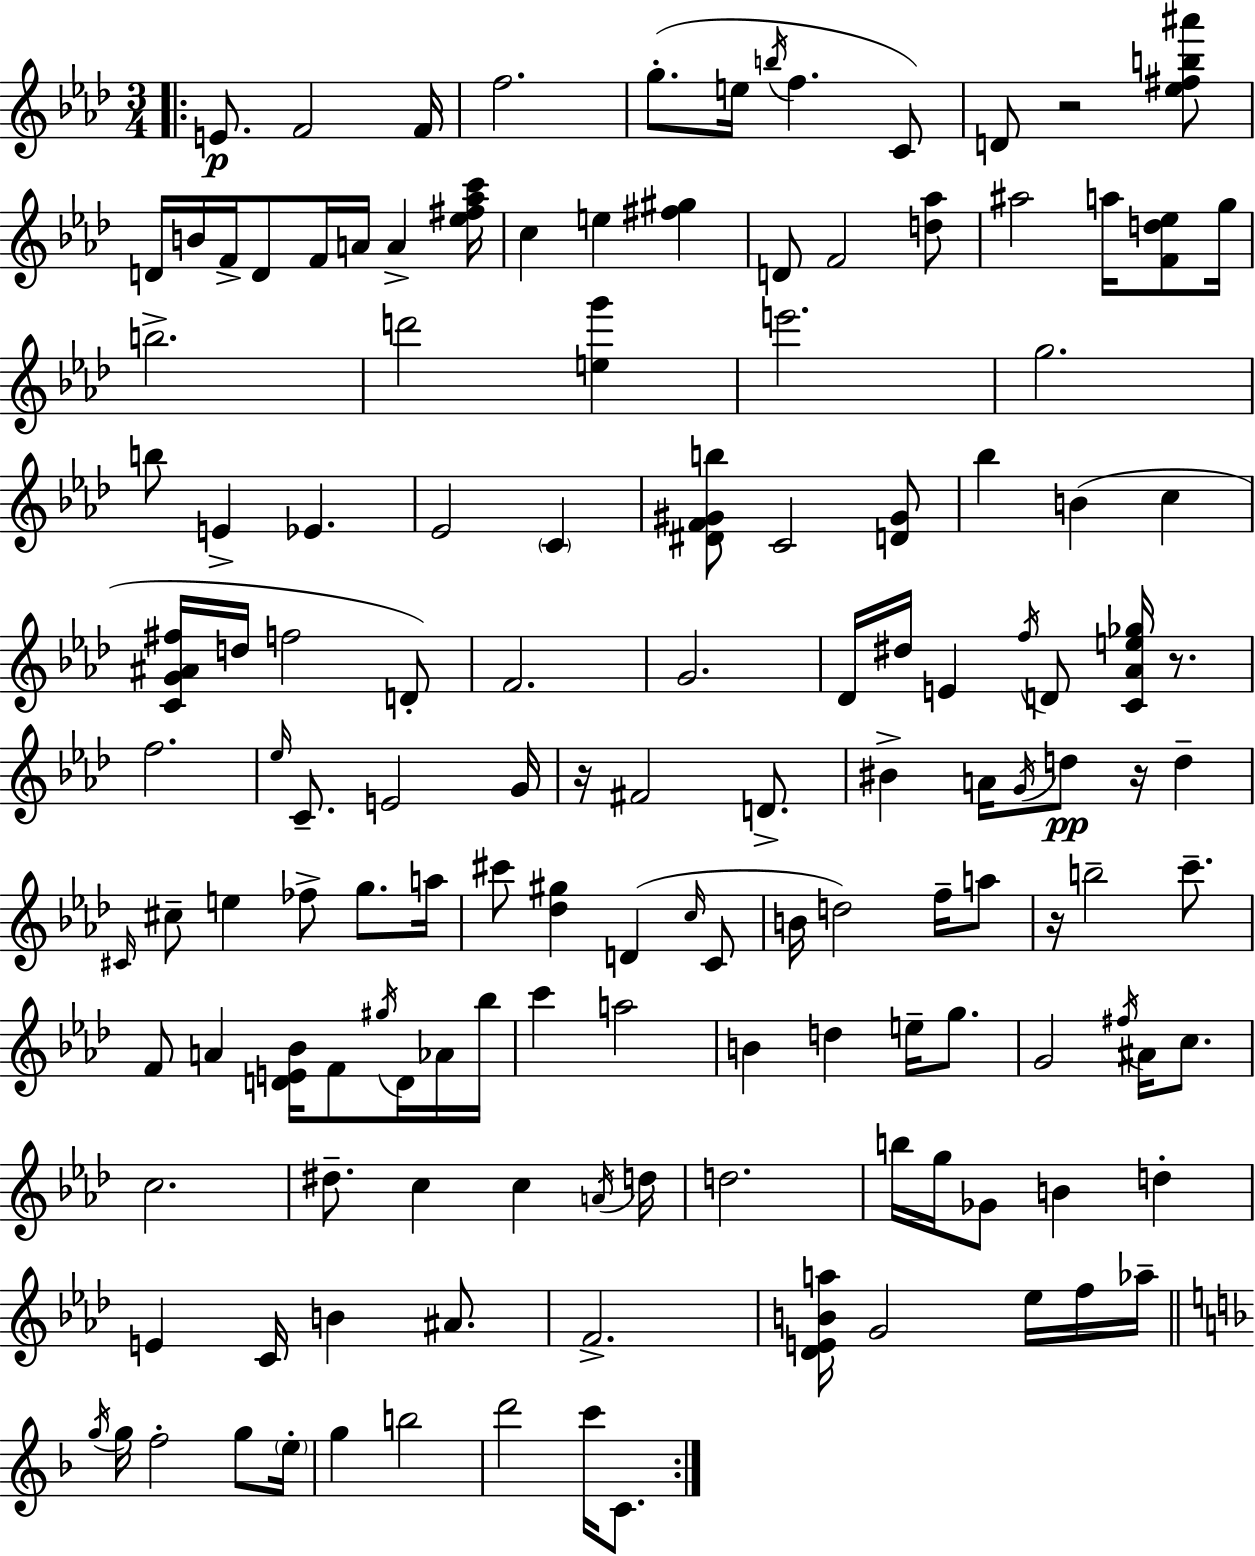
{
  \clef treble
  \numericTimeSignature
  \time 3/4
  \key f \minor
  \repeat volta 2 { \bar ".|:" e'8.\p f'2 f'16 | f''2. | g''8.-.( e''16 \acciaccatura { b''16 } f''4. c'8) | d'8 r2 <ees'' fis'' b'' ais'''>8 | \break d'16 b'16 f'16-> d'8 f'16 a'16 a'4-> <ees'' fis'' aes'' c'''>16 | c''4 e''4 <fis'' gis''>4 | d'8 f'2 <d'' aes''>8 | ais''2 a''16 <f' d'' ees''>8 g''16 | \break b''2.-> | d'''2 <e'' g'''>4 | e'''2. | g''2. | \break b''8 e'4-> ees'4. | ees'2 \parenthesize c'4 | <dis' f' gis' b''>8 c'2 <d' gis'>8 | bes''4 b'4( c''4 | \break <c' g' ais' fis''>16 d''16 f''2 d'8-.) | f'2. | g'2. | des'16 dis''16 e'4 \acciaccatura { f''16 } d'8 <c' aes' e'' ges''>16 r8. | \break f''2. | \grace { ees''16 } c'8.-- e'2 g'16 | r16 fis'2 d'8.-> | bis'4-> a'16 \acciaccatura { g'16 } d''8\pp r16 d''4-- | \break \grace { cis'16 } cis''8-- e''4 fes''8-> g''8. a''16 | cis'''8 <des'' gis''>4 d'4( \grace { c''16 } c'8 | b'16 d''2) f''16-- a''8 | r16 b''2-- c'''8.-- | \break f'8 a'4 <d' e' bes'>16 f'8 \acciaccatura { gis''16 } d'16 aes'16 bes''16 | c'''4 a''2 | b'4 d''4 e''16-- g''8. | g'2 \acciaccatura { fis''16 } ais'16 c''8. | \break c''2. | dis''8.-- c''4 c''4 \acciaccatura { a'16 } d''16 | d''2. | b''16 g''16 ges'8 b'4 d''4-. | \break e'4 c'16 b'4 ais'8. | f'2.-> | <des' e' b' a''>16 g'2 ees''16 f''16 aes''16-- | \bar "||" \break \key f \major \acciaccatura { g''16 } g''16 f''2-. g''8 \parenthesize e''16-. | g''4 b''2 | d'''2 c'''16 c'8. | }
}